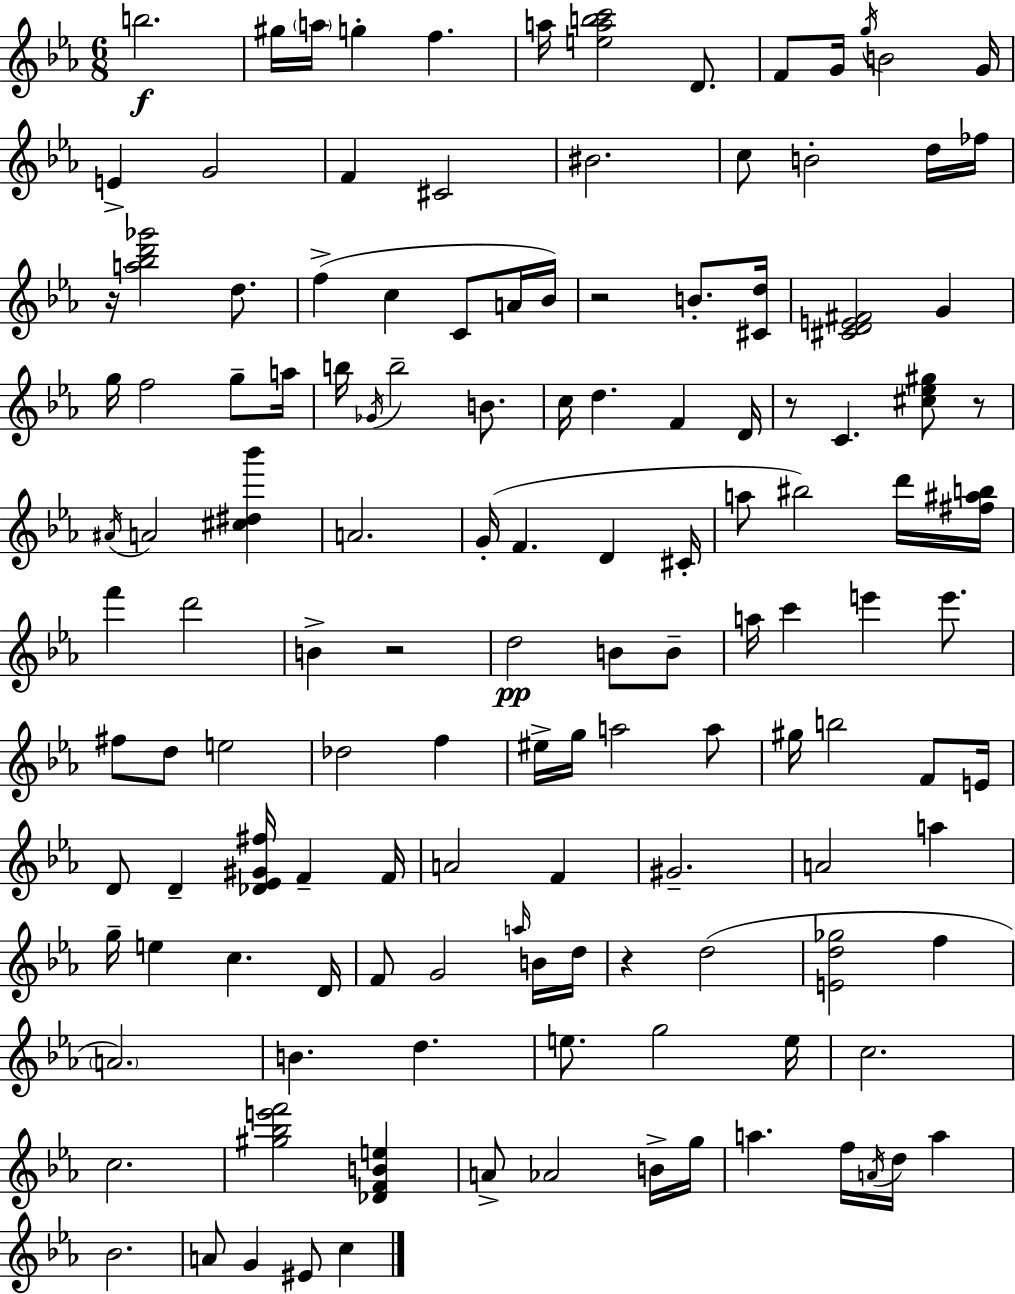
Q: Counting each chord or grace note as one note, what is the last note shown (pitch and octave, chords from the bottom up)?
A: C5